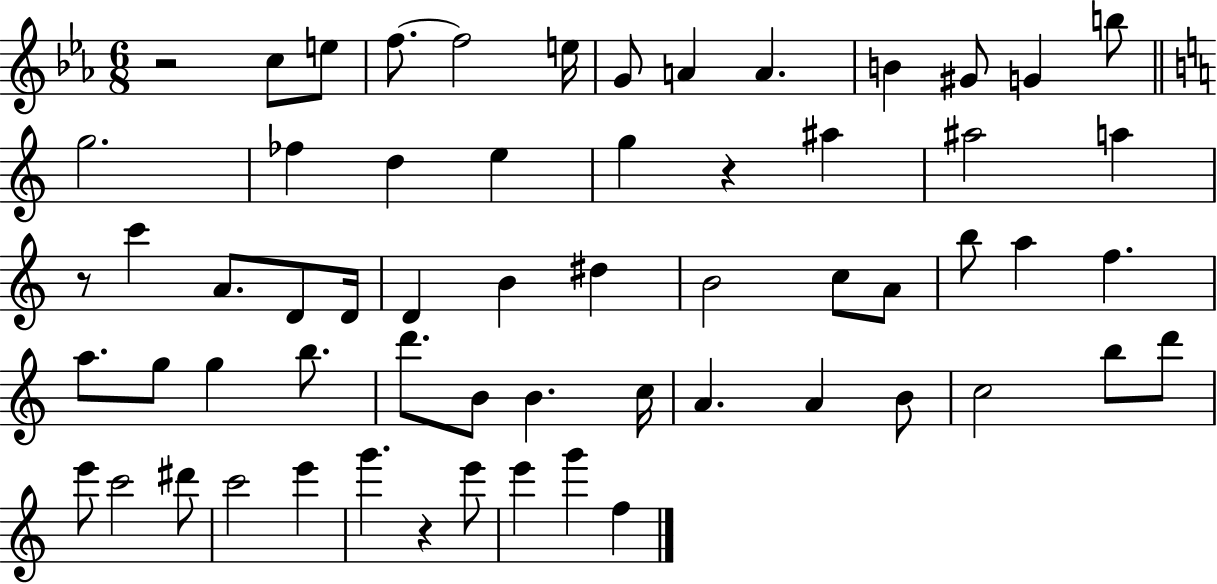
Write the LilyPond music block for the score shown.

{
  \clef treble
  \numericTimeSignature
  \time 6/8
  \key ees \major
  r2 c''8 e''8 | f''8.~ f''2 e''16 | g'8 a'4 a'4. | b'4 gis'8 g'4 b''8 | \break \bar "||" \break \key c \major g''2. | fes''4 d''4 e''4 | g''4 r4 ais''4 | ais''2 a''4 | \break r8 c'''4 a'8. d'8 d'16 | d'4 b'4 dis''4 | b'2 c''8 a'8 | b''8 a''4 f''4. | \break a''8. g''8 g''4 b''8. | d'''8. b'8 b'4. c''16 | a'4. a'4 b'8 | c''2 b''8 d'''8 | \break e'''8 c'''2 dis'''8 | c'''2 e'''4 | g'''4. r4 e'''8 | e'''4 g'''4 f''4 | \break \bar "|."
}